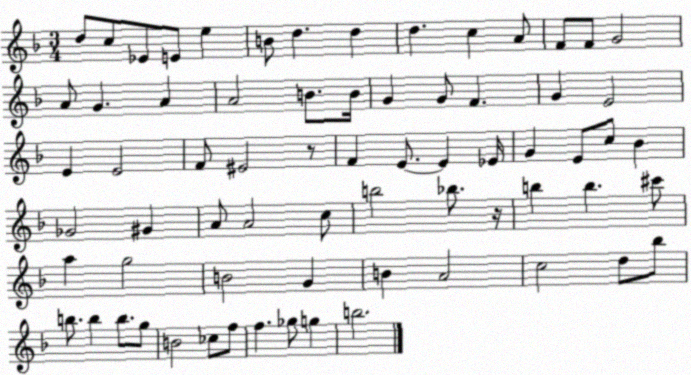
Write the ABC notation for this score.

X:1
T:
M:3/4
L:1/8
K:F
d c _E =E =e2 | =B d3 d2 | d3 c2 A | F F G4 |
A G3 A2 | A4 =B3/2 =B/2 | G2 G F3 | G2 E4 |
E2 E4 | F ^E4 z | F2 E3/2- E2 _E/2 | G2 E c B2 |
_G4 ^G2 | A A4 c | =b4 _b3/2 z/2 | =b2 =b3 ^c' |
a2 g4 | =B4 G2 | =B2 A4 | c4 d b |
=b3/2 =b2 =b3/2 g | =B4 _c f | f3 _g =g2 | =b6 |]